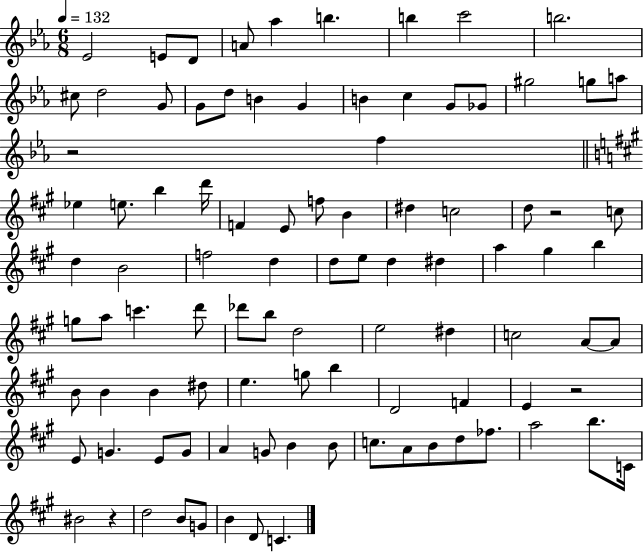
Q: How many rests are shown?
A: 4